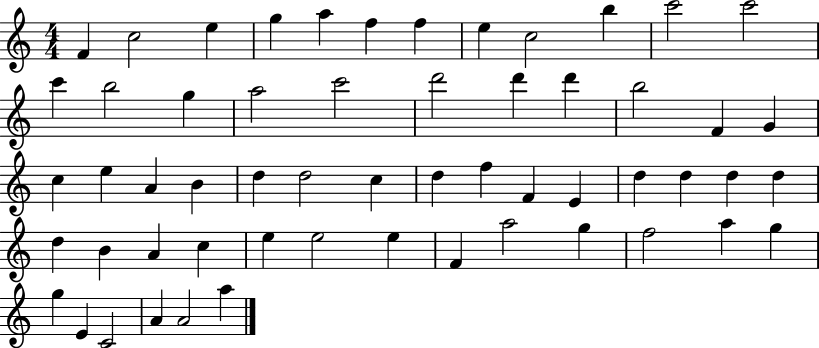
F4/q C5/h E5/q G5/q A5/q F5/q F5/q E5/q C5/h B5/q C6/h C6/h C6/q B5/h G5/q A5/h C6/h D6/h D6/q D6/q B5/h F4/q G4/q C5/q E5/q A4/q B4/q D5/q D5/h C5/q D5/q F5/q F4/q E4/q D5/q D5/q D5/q D5/q D5/q B4/q A4/q C5/q E5/q E5/h E5/q F4/q A5/h G5/q F5/h A5/q G5/q G5/q E4/q C4/h A4/q A4/h A5/q